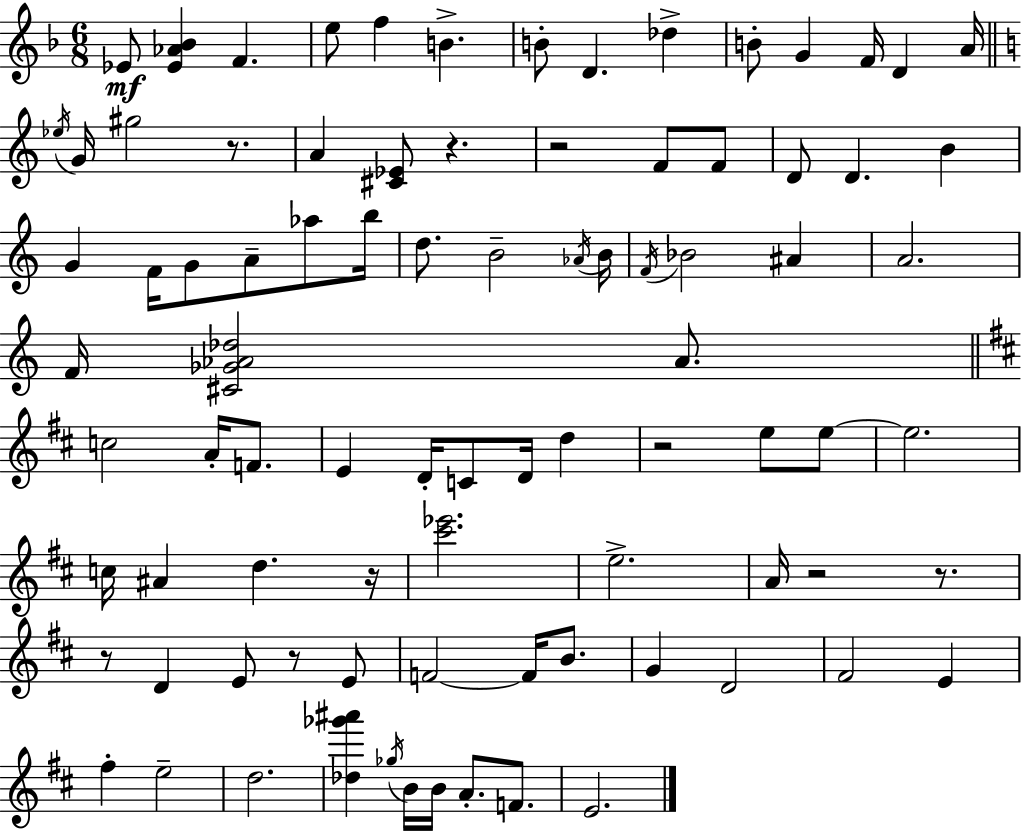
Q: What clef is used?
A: treble